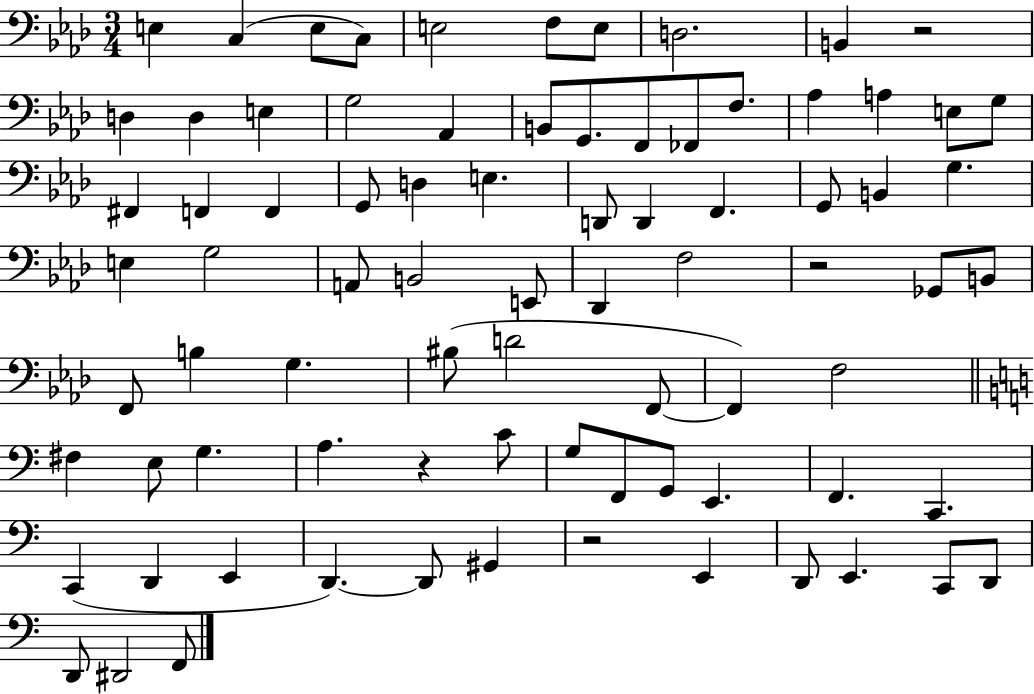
{
  \clef bass
  \numericTimeSignature
  \time 3/4
  \key aes \major
  e4 c4( e8 c8) | e2 f8 e8 | d2. | b,4 r2 | \break d4 d4 e4 | g2 aes,4 | b,8 g,8. f,8 fes,8 f8. | aes4 a4 e8 g8 | \break fis,4 f,4 f,4 | g,8 d4 e4. | d,8 d,4 f,4. | g,8 b,4 g4. | \break e4 g2 | a,8 b,2 e,8 | des,4 f2 | r2 ges,8 b,8 | \break f,8 b4 g4. | bis8( d'2 f,8~ | f,4) f2 | \bar "||" \break \key a \minor fis4 e8 g4. | a4. r4 c'8 | g8 f,8 g,8 e,4. | f,4. c,4. | \break c,4( d,4 e,4 | d,4.~) d,8 gis,4 | r2 e,4 | d,8 e,4. c,8 d,8 | \break d,8 dis,2 f,8 | \bar "|."
}